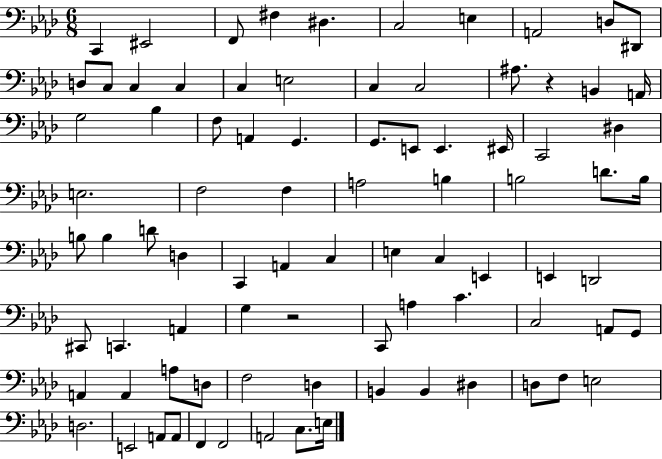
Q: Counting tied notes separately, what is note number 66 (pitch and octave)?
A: D3